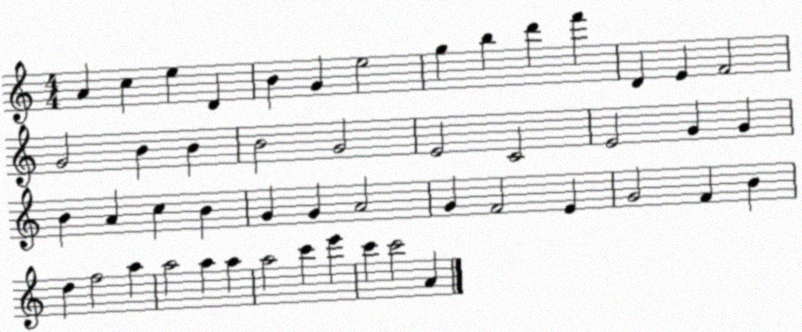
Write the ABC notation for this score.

X:1
T:
M:4/4
L:1/8
K:C
A2 c2 e2 D2 | B2 G2 e4 | g2 b2 d'2 f'2 | D2 E2 F4 |
G4 B2 B2 | B4 G4 | E4 C4 | E4 G2 G2 |
B2 A2 c2 B2 | G2 G2 A4 | G2 F4 E2 | G4 F2 B2 |
d2 f4 a2 | a4 a2 a2 | a4 c'2 e'2 | c'2 c'4 A2 |]